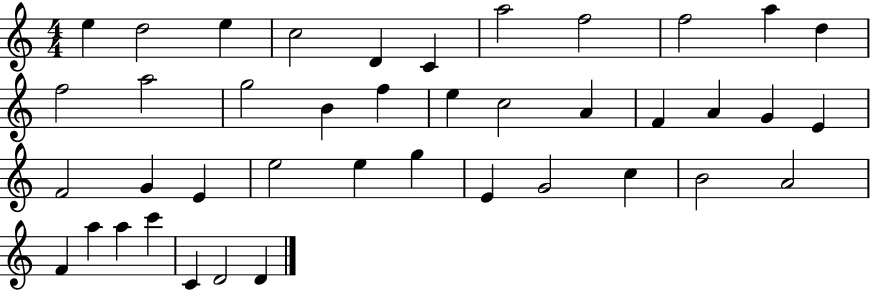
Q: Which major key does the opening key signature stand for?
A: C major